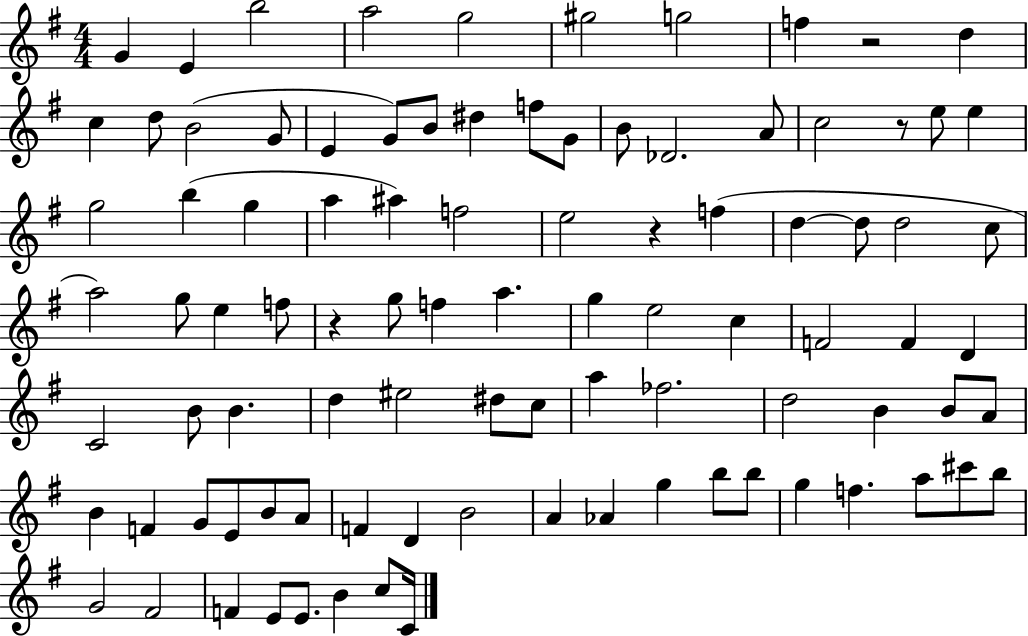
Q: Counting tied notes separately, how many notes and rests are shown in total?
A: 94